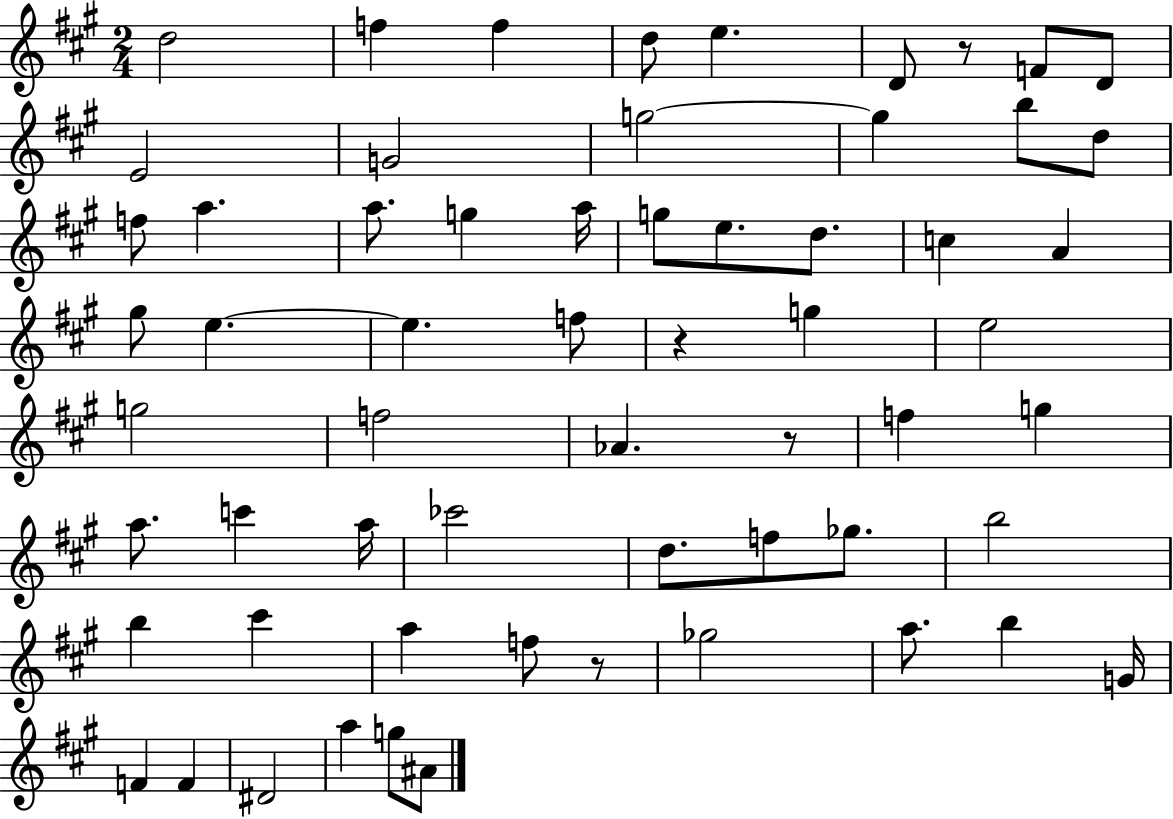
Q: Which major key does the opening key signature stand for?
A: A major